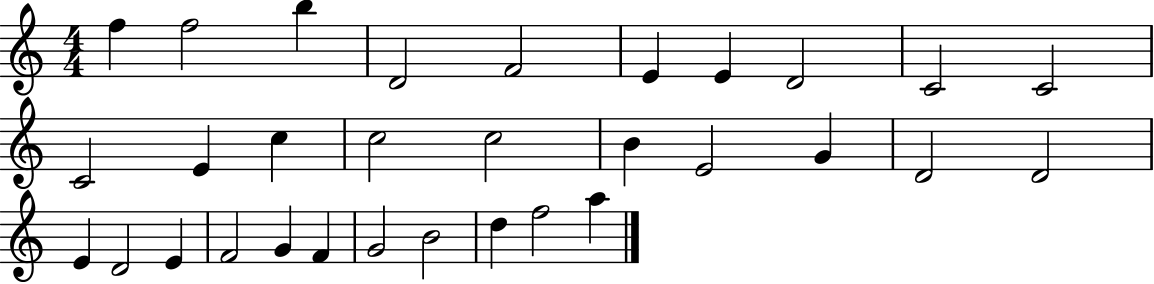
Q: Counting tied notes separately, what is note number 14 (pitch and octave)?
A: C5